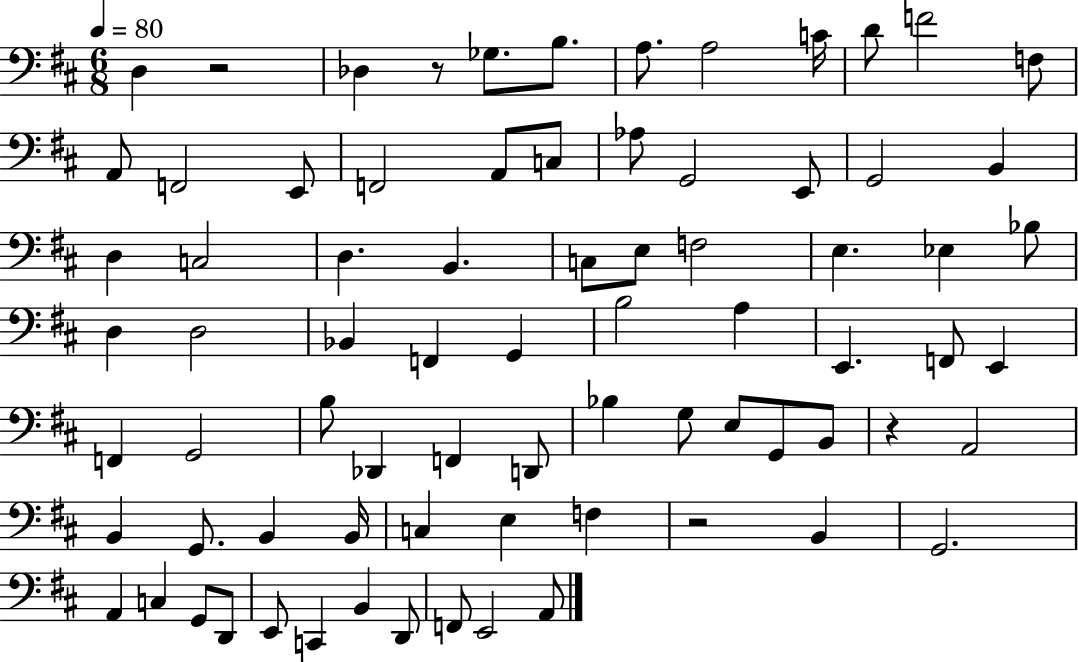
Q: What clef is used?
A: bass